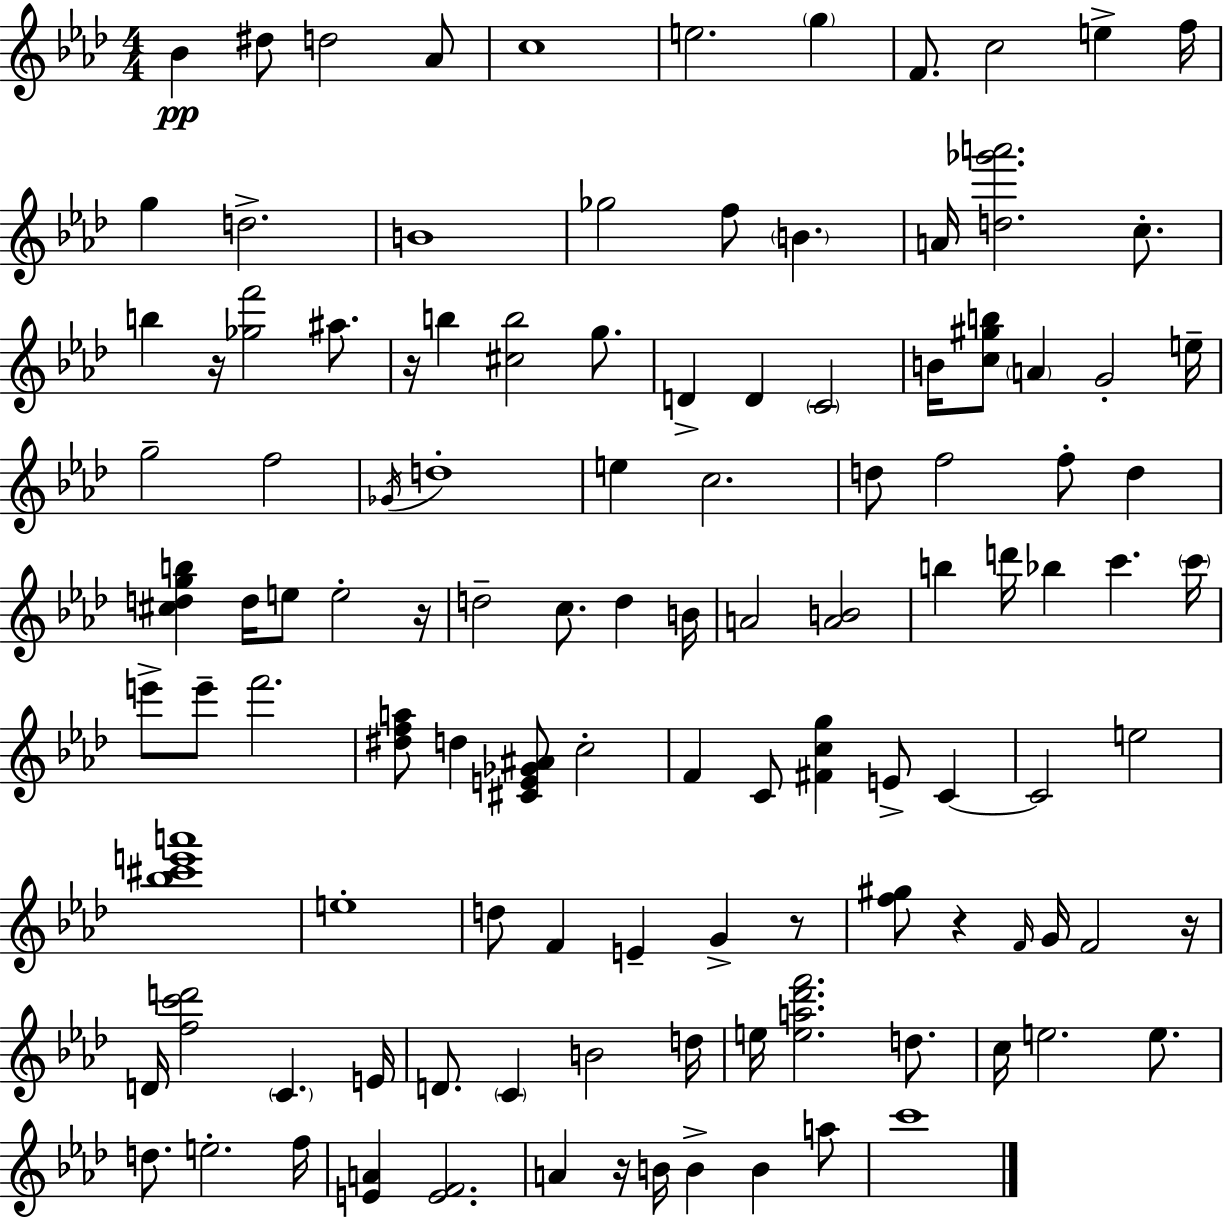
{
  \clef treble
  \numericTimeSignature
  \time 4/4
  \key aes \major
  bes'4\pp dis''8 d''2 aes'8 | c''1 | e''2. \parenthesize g''4 | f'8. c''2 e''4-> f''16 | \break g''4 d''2.-> | b'1 | ges''2 f''8 \parenthesize b'4. | a'16 <d'' ges''' a'''>2. c''8.-. | \break b''4 r16 <ges'' f'''>2 ais''8. | r16 b''4 <cis'' b''>2 g''8. | d'4-> d'4 \parenthesize c'2 | b'16 <c'' gis'' b''>8 \parenthesize a'4 g'2-. e''16-- | \break g''2-- f''2 | \acciaccatura { ges'16 } d''1-. | e''4 c''2. | d''8 f''2 f''8-. d''4 | \break <cis'' d'' g'' b''>4 d''16 e''8 e''2-. r16 | d''2-- c''8. d''4 b'16 | a'2 <a' b'>2 | b''4 d'''16 bes''4 c'''4. \parenthesize c'''16 | \break e'''8-> e'''8-- f'''2. | <dis'' f'' a''>8 d''4 <cis' e' ges' ais'>8 c''2-. | f'4 c'8 <fis' c'' g''>4 e'8-> c'4~ | c'2 e''2 | \break <bes'' cis''' e''' a'''>1 | e''1-. | d''8 f'4 e'4-- g'4-> r8 | <f'' gis''>8 r4 \grace { f'16 } g'16 f'2 r16 | \break d'16 <f'' c''' d'''>2 \parenthesize c'4. e'16 | d'8. \parenthesize c'4 b'2 d''16 | e''16 <e'' a'' des''' f'''>2. d''8. | c''16 e''2. e''8. | \break d''8. e''2.-. f''16 | <e' a'>4 <e' f'>2. | a'4 r16 b'16 b'4-> b'4 a''8 | c'''1 | \break \bar "|."
}